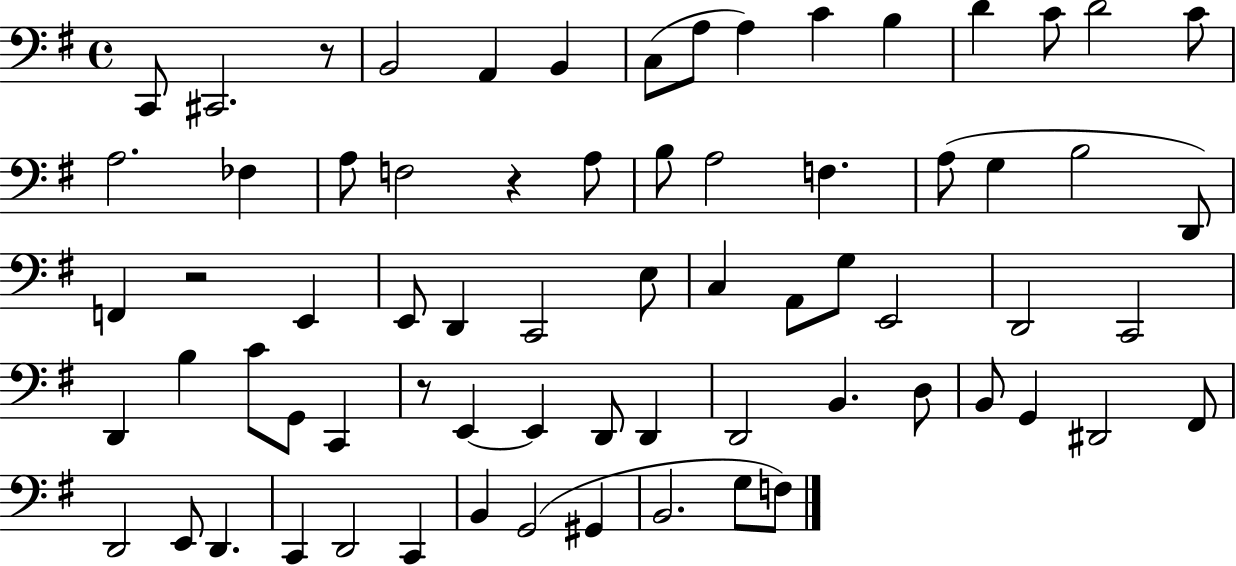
{
  \clef bass
  \time 4/4
  \defaultTimeSignature
  \key g \major
  c,8 cis,2. r8 | b,2 a,4 b,4 | c8( a8 a4) c'4 b4 | d'4 c'8 d'2 c'8 | \break a2. fes4 | a8 f2 r4 a8 | b8 a2 f4. | a8( g4 b2 d,8) | \break f,4 r2 e,4 | e,8 d,4 c,2 e8 | c4 a,8 g8 e,2 | d,2 c,2 | \break d,4 b4 c'8 g,8 c,4 | r8 e,4~ e,4 d,8 d,4 | d,2 b,4. d8 | b,8 g,4 dis,2 fis,8 | \break d,2 e,8 d,4. | c,4 d,2 c,4 | b,4 g,2( gis,4 | b,2. g8 f8) | \break \bar "|."
}